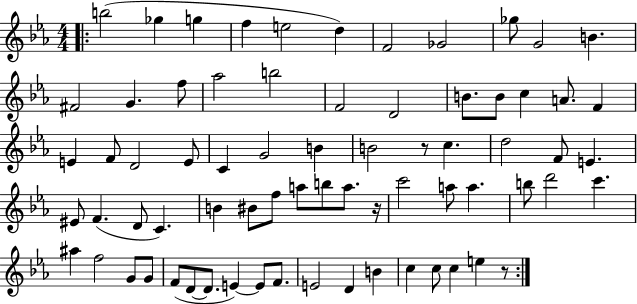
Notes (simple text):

B5/h Gb5/q G5/q F5/q E5/h D5/q F4/h Gb4/h Gb5/e G4/h B4/q. F#4/h G4/q. F5/e Ab5/h B5/h F4/h D4/h B4/e. B4/e C5/q A4/e. F4/q E4/q F4/e D4/h E4/e C4/q G4/h B4/q B4/h R/e C5/q. D5/h F4/e E4/q. E#4/e F4/q. D4/e C4/q. B4/q B#4/e F5/e A5/e B5/e A5/e. R/s C6/h A5/e A5/q. B5/e D6/h C6/q. A#5/q F5/h G4/e G4/e F4/e D4/e D4/e. E4/q E4/e F4/e. E4/h D4/q B4/q C5/q C5/e C5/q E5/q R/e